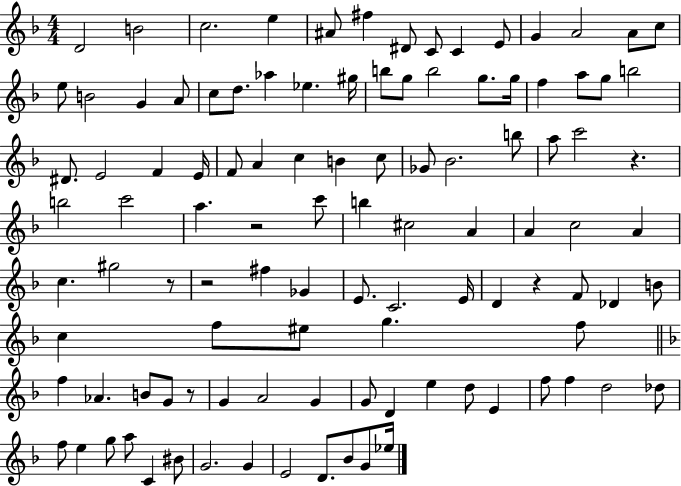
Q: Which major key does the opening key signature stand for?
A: F major